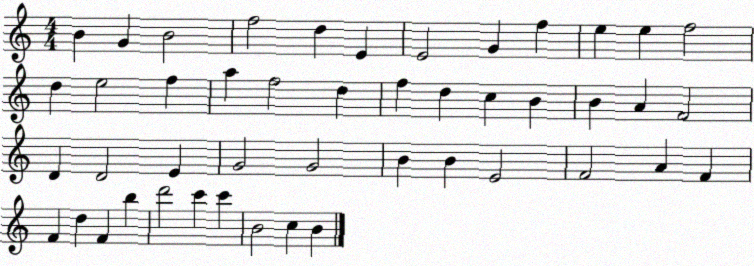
X:1
T:
M:4/4
L:1/8
K:C
B2 G2 B4 | f4 d2 E2 | E4 G2 f2 | e2 e2 f4 |
d2 e4 f2 | a2 f4 d2 | f2 d2 c2 B2 | B2 A2 F4 |
D2 D4 E2 | G4 G4 | B2 B2 E4 | F4 A2 F2 |
F2 d2 F2 b2 | d'4 c'2 c'2 | B4 c2 B2 |]